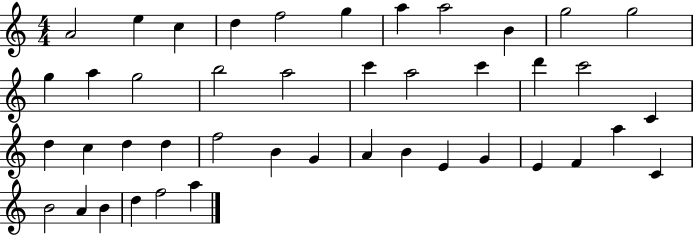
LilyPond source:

{
  \clef treble
  \numericTimeSignature
  \time 4/4
  \key c \major
  a'2 e''4 c''4 | d''4 f''2 g''4 | a''4 a''2 b'4 | g''2 g''2 | \break g''4 a''4 g''2 | b''2 a''2 | c'''4 a''2 c'''4 | d'''4 c'''2 c'4 | \break d''4 c''4 d''4 d''4 | f''2 b'4 g'4 | a'4 b'4 e'4 g'4 | e'4 f'4 a''4 c'4 | \break b'2 a'4 b'4 | d''4 f''2 a''4 | \bar "|."
}